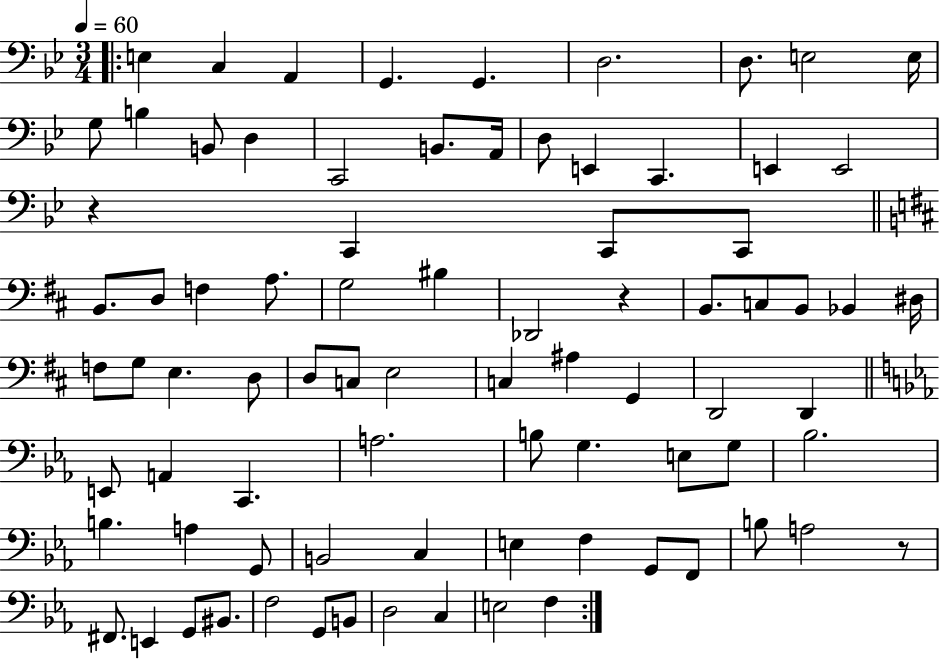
{
  \clef bass
  \numericTimeSignature
  \time 3/4
  \key bes \major
  \tempo 4 = 60
  \repeat volta 2 { \bar ".|:" e4 c4 a,4 | g,4. g,4. | d2. | d8. e2 e16 | \break g8 b4 b,8 d4 | c,2 b,8. a,16 | d8 e,4 c,4. | e,4 e,2 | \break r4 c,4 c,8 c,8 | \bar "||" \break \key d \major b,8. d8 f4 a8. | g2 bis4 | des,2 r4 | b,8. c8 b,8 bes,4 dis16 | \break f8 g8 e4. d8 | d8 c8 e2 | c4 ais4 g,4 | d,2 d,4 | \break \bar "||" \break \key c \minor e,8 a,4 c,4. | a2. | b8 g4. e8 g8 | bes2. | \break b4. a4 g,8 | b,2 c4 | e4 f4 g,8 f,8 | b8 a2 r8 | \break fis,8. e,4 g,8 bis,8. | f2 g,8 b,8 | d2 c4 | e2 f4 | \break }
}